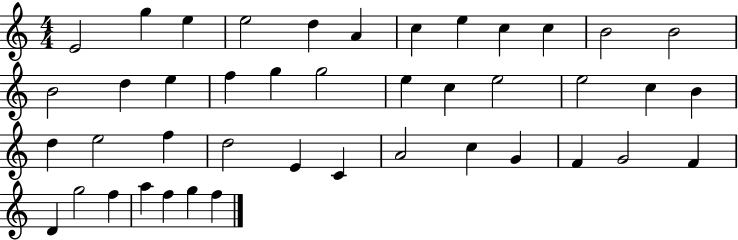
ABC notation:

X:1
T:
M:4/4
L:1/8
K:C
E4 g2 e2 | e4 d2 A2 | c2 e2 c2 c2 | B4 B4 |
B4 d2 e2 | f2 g2 g4 | e2 c2 e4 | e4 c2 B2 |
d2 e4 f2 | d4 E2 C2 | A4 c2 G2 | F2 G4 F2 |
D2 g4 f2 | a2 f2 g2 f2 |]